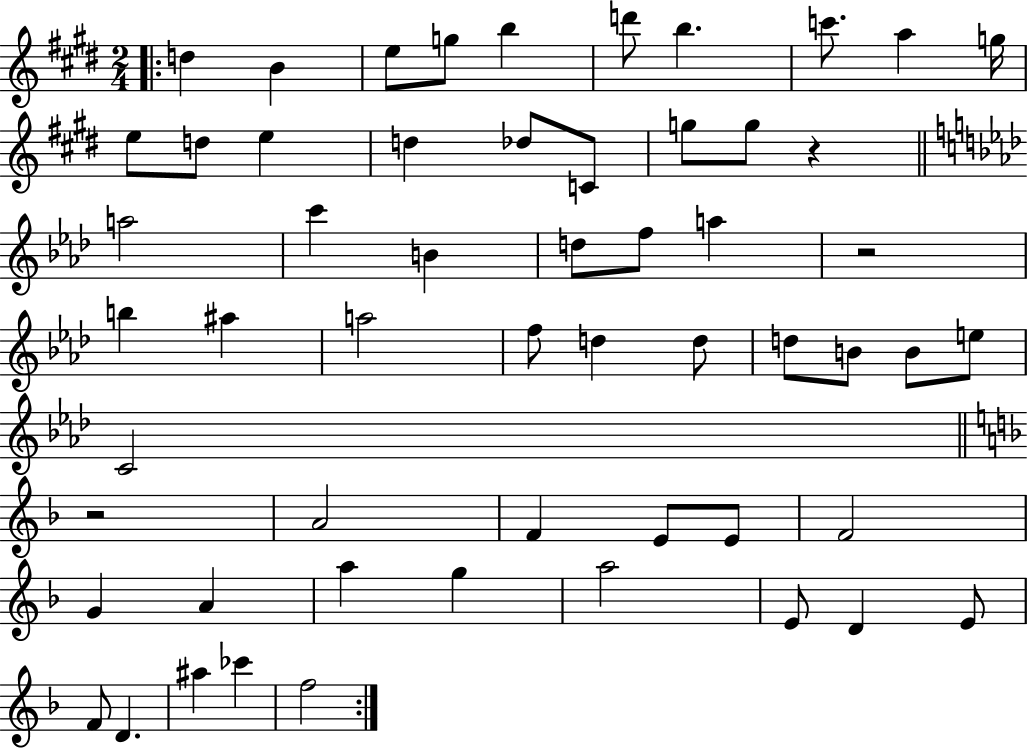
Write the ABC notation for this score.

X:1
T:
M:2/4
L:1/8
K:E
|: =d2 B2 | e =g b2 | =d' b3 | =c'3/2 a2 =g/2 |
e =d e2 | =d2 _d =C | =g =g z2 ||
K:Fm
=a4 | c'2 =B2 | =d f =a2 | z4 |
=b2 ^a2 | =a4 | f =d2 =d | =d =B =B =e |
C4 ||
K:Dm
z4 | A4 | F2 E E | F4 |
G2 A2 | a2 g2 | a4 | E D2 E |
F D3 | ^a2 _c'2 | f4 :|